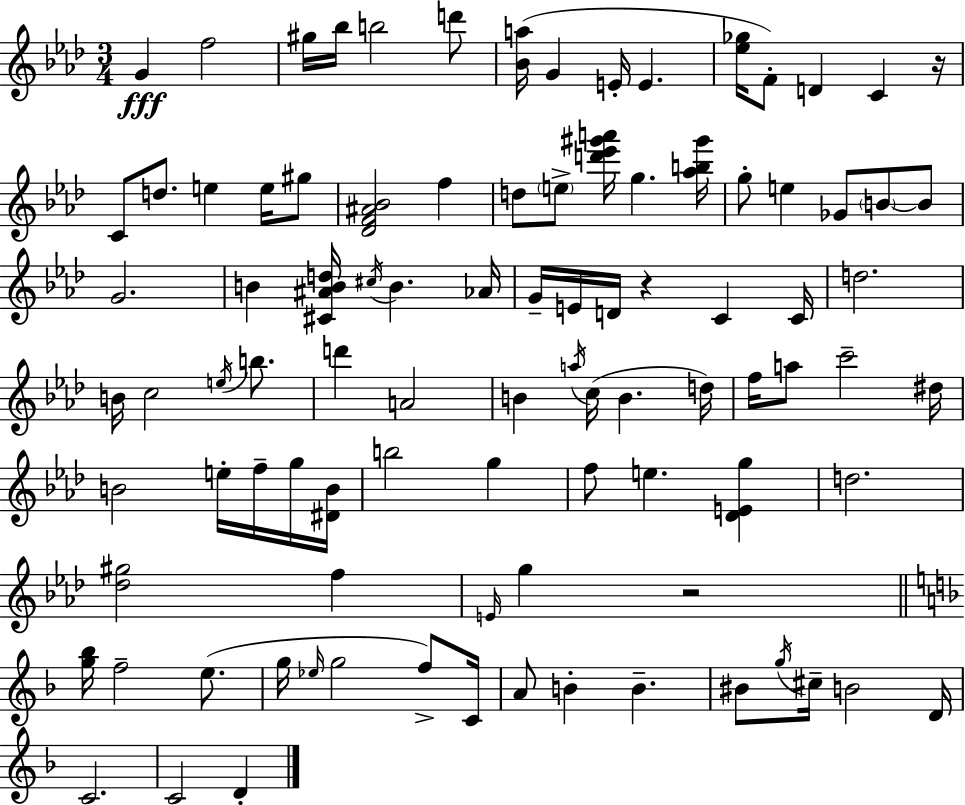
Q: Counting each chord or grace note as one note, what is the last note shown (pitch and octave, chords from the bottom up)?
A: D4